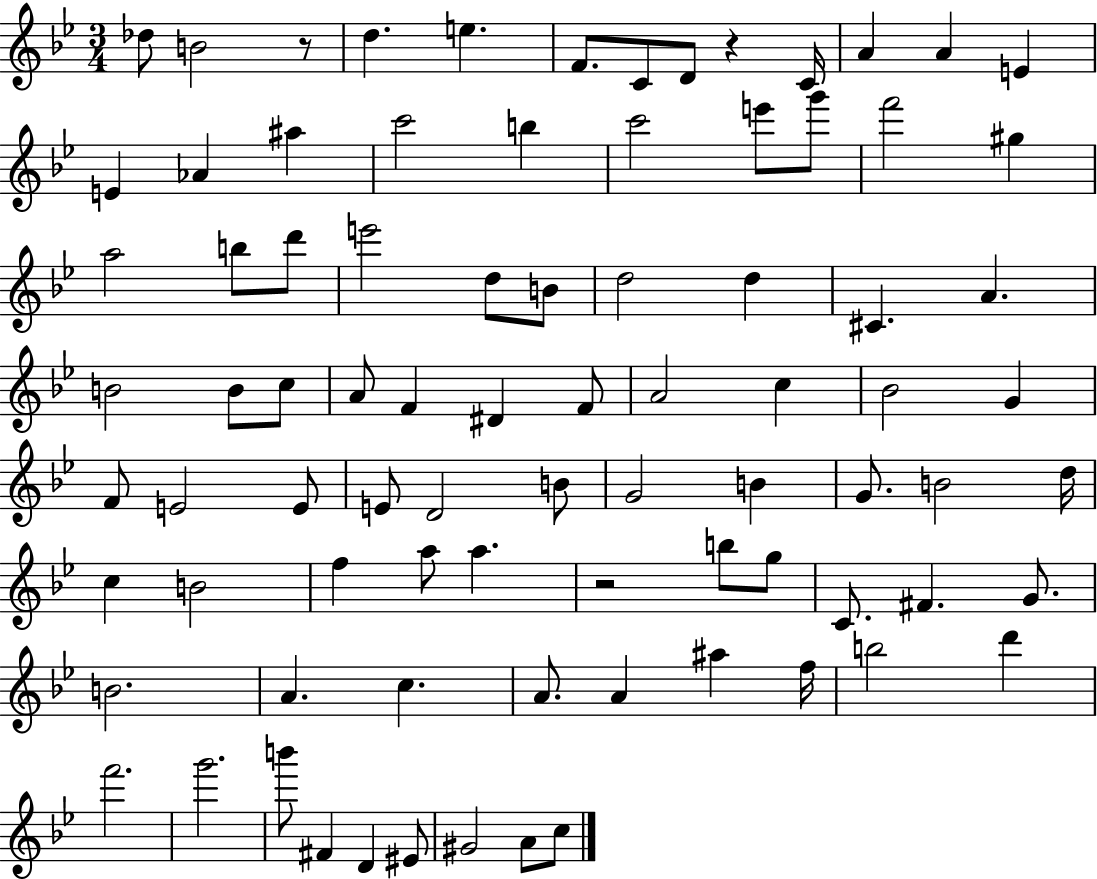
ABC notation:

X:1
T:
M:3/4
L:1/8
K:Bb
_d =B4 z | d3 =e3 | F3/2 C D z2 C/2 | A2 A2 =E2 |
=E2 _A2 ^a2 | c'4 =b2 | c'4 =e' g' | f'4 ^g2 |
a4 =b d' | =e'4 d =B | d4 d2 | ^C3 A3 |
=B4 =B c | A F2 ^D2 F | A4 c2 | B4 G2 |
F =E4 =E | =E D4 =B | G4 =B2 | G3/2 =B4 d/2 |
c2 =B4 | f2 a a3 | z4 =b g | C3/2 ^F3 G3/2 |
=B6 | A3 c3 | A3/2 A2 ^a2 f/2 | =b4 d'2 |
f'6 | g'6 | =b' ^F2 D2 ^E | ^G4 A c |]